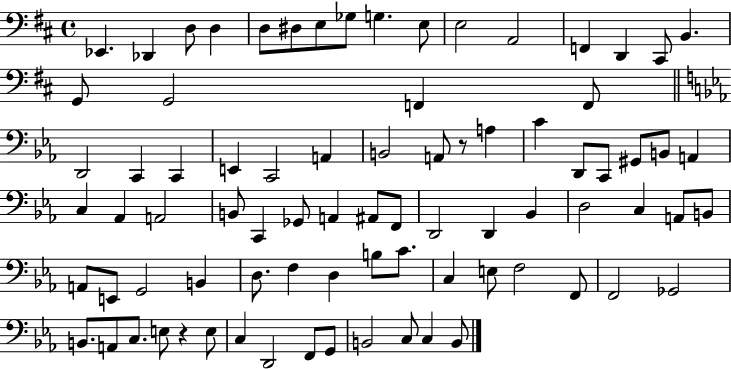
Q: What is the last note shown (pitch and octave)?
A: B2